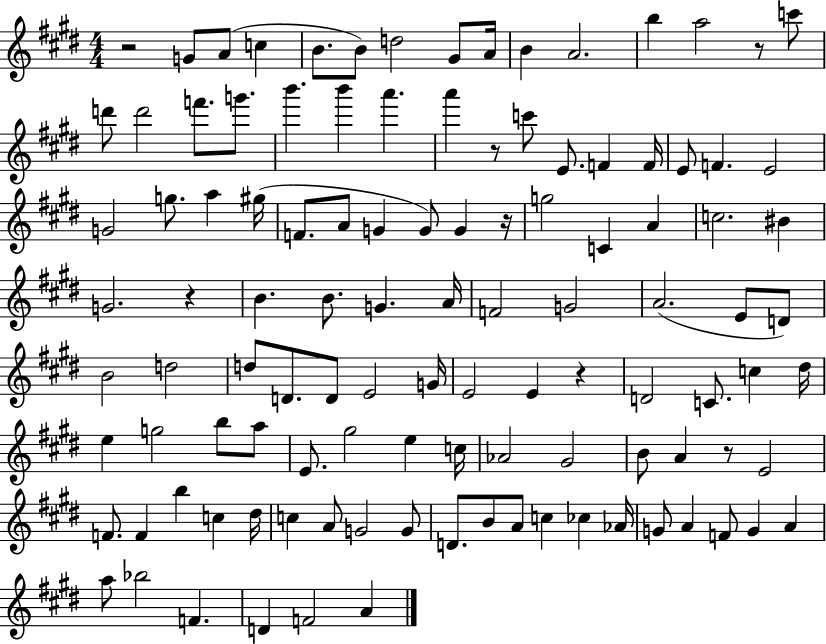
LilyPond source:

{
  \clef treble
  \numericTimeSignature
  \time 4/4
  \key e \major
  r2 g'8 a'8( c''4 | b'8. b'8) d''2 gis'8 a'16 | b'4 a'2. | b''4 a''2 r8 c'''8 | \break d'''8 d'''2 f'''8. g'''8. | b'''4. b'''4 a'''4. | a'''4 r8 c'''8 e'8. f'4 f'16 | e'8 f'4. e'2 | \break g'2 g''8. a''4 gis''16( | f'8. a'8 g'4 g'8) g'4 r16 | g''2 c'4 a'4 | c''2. bis'4 | \break g'2. r4 | b'4. b'8. g'4. a'16 | f'2 g'2 | a'2.( e'8 d'8) | \break b'2 d''2 | d''8 d'8. d'8 e'2 g'16 | e'2 e'4 r4 | d'2 c'8. c''4 dis''16 | \break e''4 g''2 b''8 a''8 | e'8. gis''2 e''4 c''16 | aes'2 gis'2 | b'8 a'4 r8 e'2 | \break f'8. f'4 b''4 c''4 dis''16 | c''4 a'8 g'2 g'8 | d'8. b'8 a'8 c''4 ces''4 aes'16 | g'8 a'4 f'8 g'4 a'4 | \break a''8 bes''2 f'4. | d'4 f'2 a'4 | \bar "|."
}